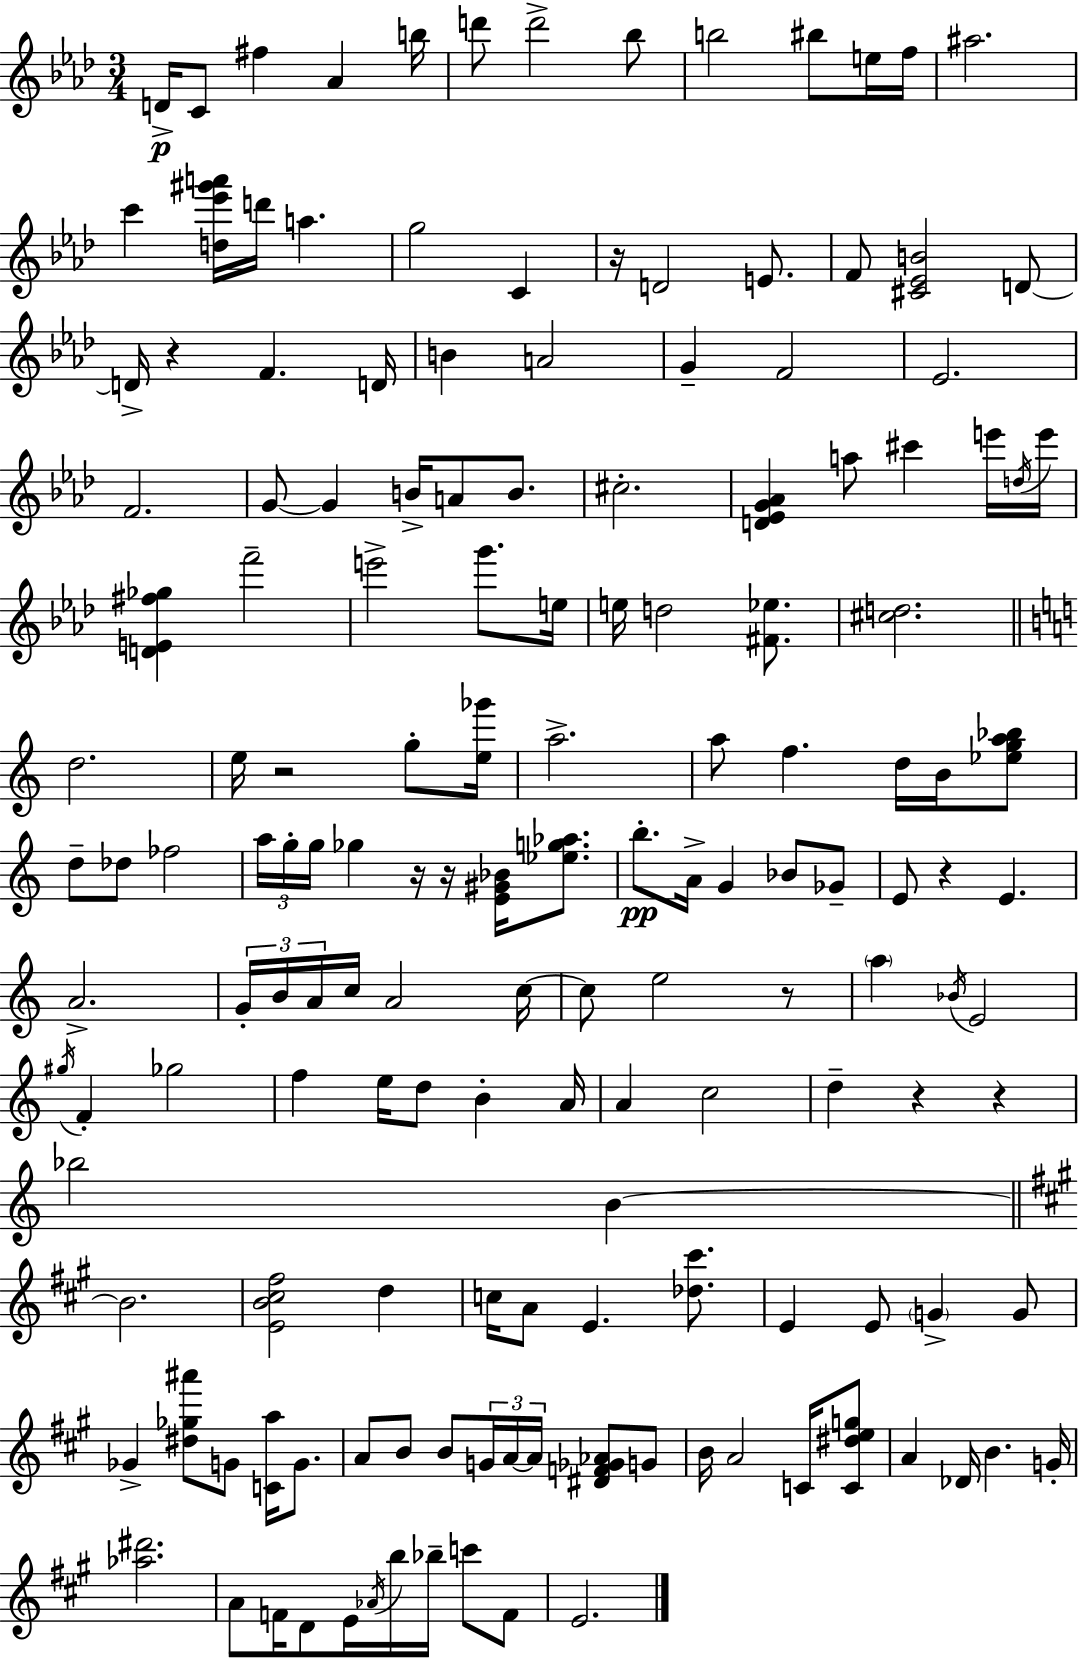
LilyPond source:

{
  \clef treble
  \numericTimeSignature
  \time 3/4
  \key f \minor
  d'16->\p c'8 fis''4 aes'4 b''16 | d'''8 d'''2-> bes''8 | b''2 bis''8 e''16 f''16 | ais''2. | \break c'''4 <d'' ees''' gis''' a'''>16 d'''16 a''4. | g''2 c'4 | r16 d'2 e'8. | f'8 <cis' ees' b'>2 d'8~ | \break d'16-> r4 f'4. d'16 | b'4 a'2 | g'4-- f'2 | ees'2. | \break f'2. | g'8~ g'4 b'16-> a'8 b'8. | cis''2.-. | <d' ees' g' aes'>4 a''8 cis'''4 e'''16 \acciaccatura { d''16 } e'''16 | \break <d' e' fis'' ges''>4 f'''2-- | e'''2-> g'''8. e''16 | e''16 d''2 <fis' ees''>8. | <cis'' d''>2. | \break \bar "||" \break \key c \major d''2. | e''16 r2 g''8-. <e'' ges'''>16 | a''2.-> | a''8 f''4. d''16 b'16 <ees'' g'' a'' bes''>8 | \break d''8-- des''8 fes''2 | \tuplet 3/2 { a''16 g''16-. g''16 } ges''4 r16 r16 <e' gis' bes'>16 <ees'' g'' aes''>8. | b''8.-.\pp a'16-> g'4 bes'8 ges'8-- | e'8 r4 e'4. | \break a'2.-> | \tuplet 3/2 { g'16-. b'16 a'16 } c''16 a'2 c''16~ | c''8 e''2 r8 | \parenthesize a''4 \acciaccatura { bes'16 } e'2 | \break \acciaccatura { gis''16 } f'4-. ges''2 | f''4 e''16 d''8 b'4-. a'16 | a'4 c''2 | d''4-- r4 r4 | \break bes''2 b'4~ | \bar "||" \break \key a \major b'2. | <e' b' cis'' fis''>2 d''4 | c''16 a'8 e'4. <des'' cis'''>8. | e'4 e'8 \parenthesize g'4-> g'8 | \break ges'4-> <dis'' ges'' ais'''>8 g'8 <c' a''>16 g'8. | a'8 b'8 b'8 \tuplet 3/2 { g'16 a'16~ a'16 } <dis' f' ges' aes'>8 g'8 | b'16 a'2 c'16 <c' dis'' e'' g''>8 | a'4 des'16 b'4. g'16-. | \break <aes'' dis'''>2. | a'8 f'16 d'8 e'16 \acciaccatura { aes'16 } b''16 bes''16-- c'''8 f'8 | e'2. | \bar "|."
}